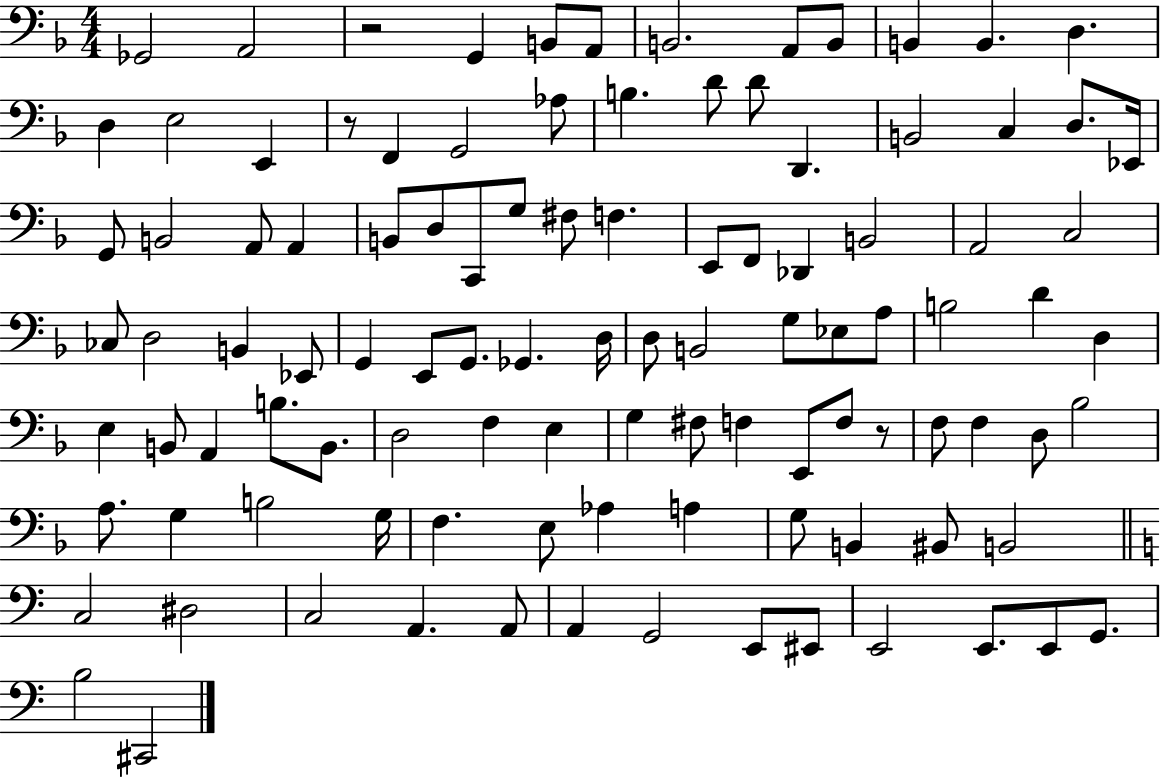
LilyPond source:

{
  \clef bass
  \numericTimeSignature
  \time 4/4
  \key f \major
  ges,2 a,2 | r2 g,4 b,8 a,8 | b,2. a,8 b,8 | b,4 b,4. d4. | \break d4 e2 e,4 | r8 f,4 g,2 aes8 | b4. d'8 d'8 d,4. | b,2 c4 d8. ees,16 | \break g,8 b,2 a,8 a,4 | b,8 d8 c,8 g8 fis8 f4. | e,8 f,8 des,4 b,2 | a,2 c2 | \break ces8 d2 b,4 ees,8 | g,4 e,8 g,8. ges,4. d16 | d8 b,2 g8 ees8 a8 | b2 d'4 d4 | \break e4 b,8 a,4 b8. b,8. | d2 f4 e4 | g4 fis8 f4 e,8 f8 r8 | f8 f4 d8 bes2 | \break a8. g4 b2 g16 | f4. e8 aes4 a4 | g8 b,4 bis,8 b,2 | \bar "||" \break \key c \major c2 dis2 | c2 a,4. a,8 | a,4 g,2 e,8 eis,8 | e,2 e,8. e,8 g,8. | \break b2 cis,2 | \bar "|."
}